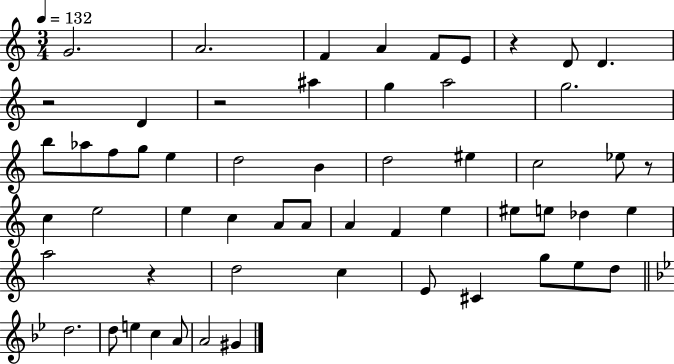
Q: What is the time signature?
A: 3/4